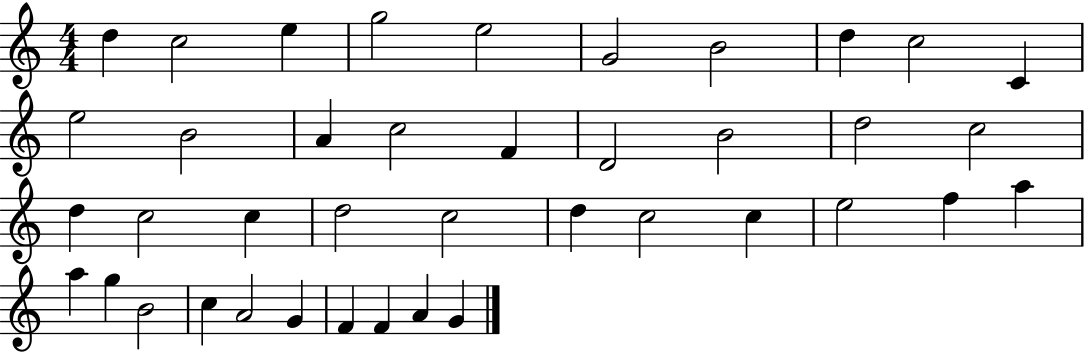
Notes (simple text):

D5/q C5/h E5/q G5/h E5/h G4/h B4/h D5/q C5/h C4/q E5/h B4/h A4/q C5/h F4/q D4/h B4/h D5/h C5/h D5/q C5/h C5/q D5/h C5/h D5/q C5/h C5/q E5/h F5/q A5/q A5/q G5/q B4/h C5/q A4/h G4/q F4/q F4/q A4/q G4/q